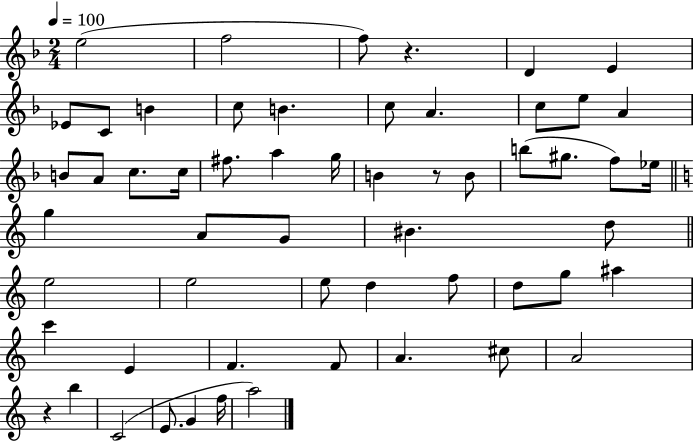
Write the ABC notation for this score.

X:1
T:
M:2/4
L:1/8
Q:1/4=100
K:F
(e4 | f4 | f) z3 | D2 E2 |
_E C =B2 | c =B3 | c A3 | c e A2 |
=B A c3/2 c/2 | ^f3/2 a2 g/2 | =B2 z =B | (=b ^g3/2 f) _e/2 ||
K:C
g2 A G | ^B3 d ||
K:Am
e4 | e4 | e d2 f | d g ^a2 |
c'2 E2 | F3 F | A3 ^c | A4 |
z2 b2 | (C4 | E3/2 G2 f/2 | a4) |]